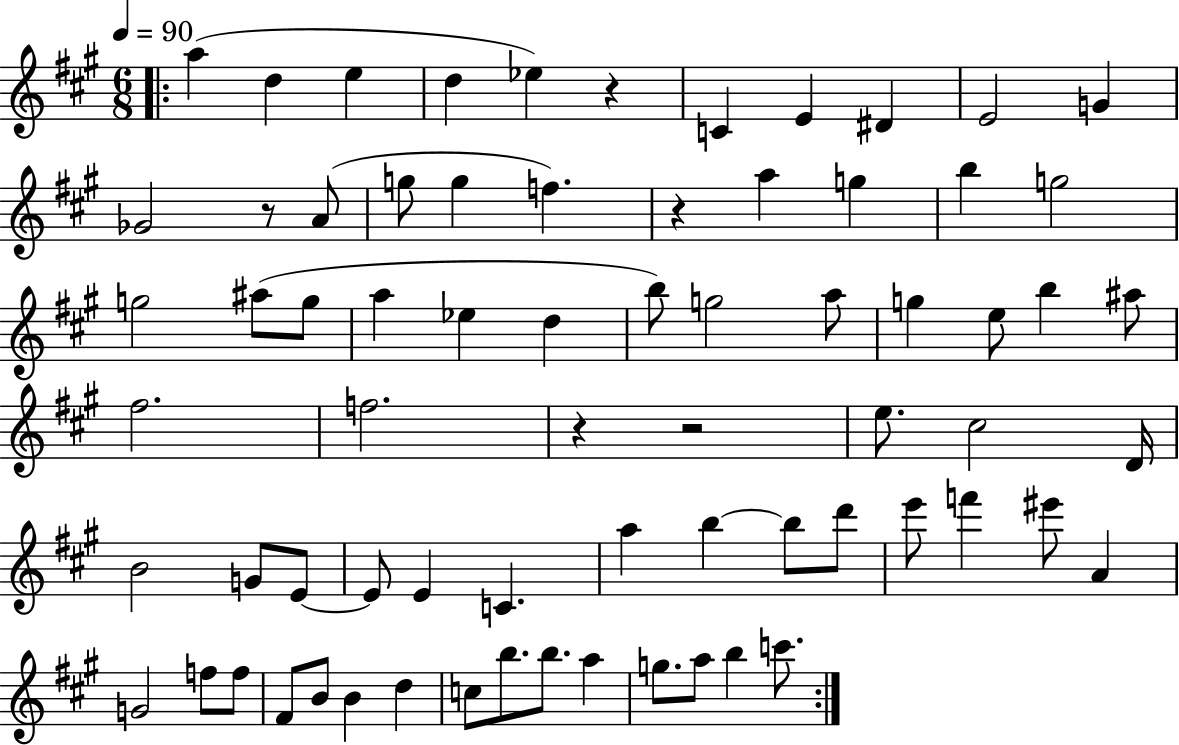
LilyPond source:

{
  \clef treble
  \numericTimeSignature
  \time 6/8
  \key a \major
  \tempo 4 = 90
  \repeat volta 2 { \bar ".|:" a''4( d''4 e''4 | d''4 ees''4) r4 | c'4 e'4 dis'4 | e'2 g'4 | \break ges'2 r8 a'8( | g''8 g''4 f''4.) | r4 a''4 g''4 | b''4 g''2 | \break g''2 ais''8( g''8 | a''4 ees''4 d''4 | b''8) g''2 a''8 | g''4 e''8 b''4 ais''8 | \break fis''2. | f''2. | r4 r2 | e''8. cis''2 d'16 | \break b'2 g'8 e'8~ | e'8 e'4 c'4. | a''4 b''4~ b''8 d'''8 | e'''8 f'''4 eis'''8 a'4 | \break g'2 f''8 f''8 | fis'8 b'8 b'4 d''4 | c''8 b''8. b''8. a''4 | g''8. a''8 b''4 c'''8. | \break }
}